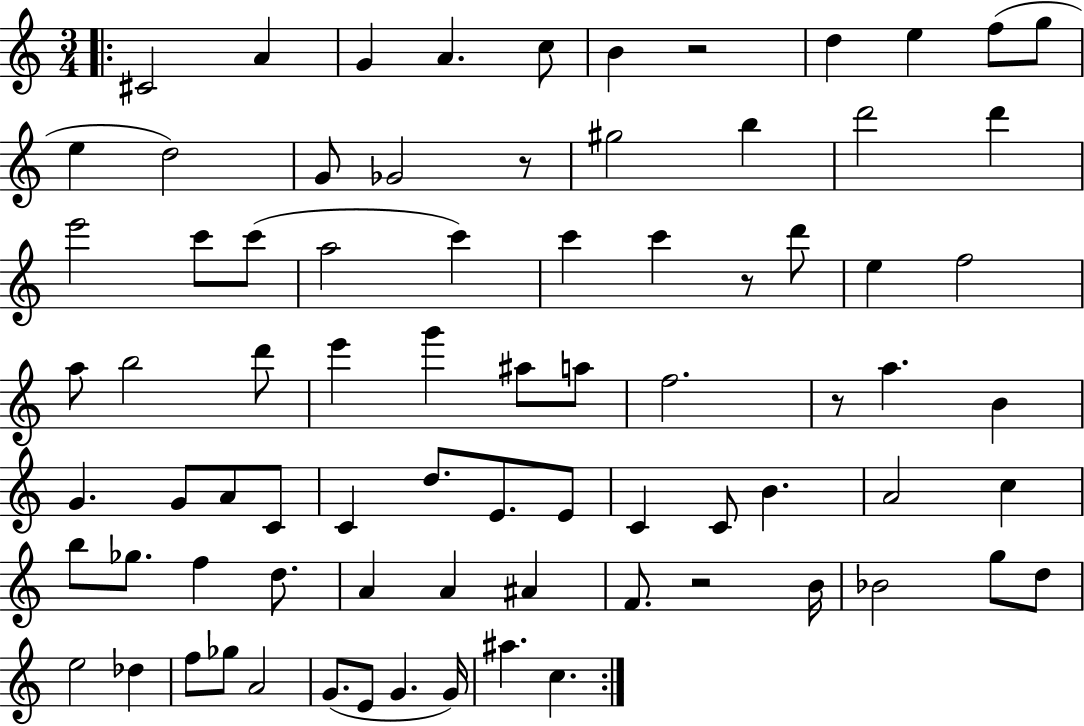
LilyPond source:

{
  \clef treble
  \numericTimeSignature
  \time 3/4
  \key c \major
  \repeat volta 2 { \bar ".|:" cis'2 a'4 | g'4 a'4. c''8 | b'4 r2 | d''4 e''4 f''8( g''8 | \break e''4 d''2) | g'8 ges'2 r8 | gis''2 b''4 | d'''2 d'''4 | \break e'''2 c'''8 c'''8( | a''2 c'''4) | c'''4 c'''4 r8 d'''8 | e''4 f''2 | \break a''8 b''2 d'''8 | e'''4 g'''4 ais''8 a''8 | f''2. | r8 a''4. b'4 | \break g'4. g'8 a'8 c'8 | c'4 d''8. e'8. e'8 | c'4 c'8 b'4. | a'2 c''4 | \break b''8 ges''8. f''4 d''8. | a'4 a'4 ais'4 | f'8. r2 b'16 | bes'2 g''8 d''8 | \break e''2 des''4 | f''8 ges''8 a'2 | g'8.( e'8 g'4. g'16) | ais''4. c''4. | \break }
}